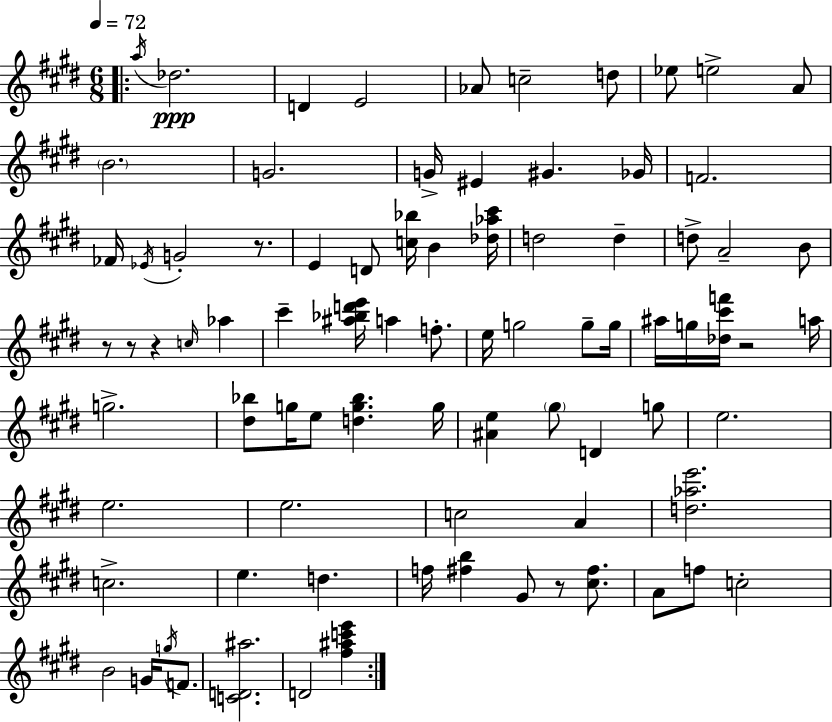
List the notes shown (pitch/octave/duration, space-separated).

{A5/s} Db5/h. D4/q E4/h Ab4/e C5/h D5/e Eb5/e E5/h A4/e B4/h. G4/h. G4/s E#4/q G#4/q. Gb4/s F4/h. Fb4/s {Eb4/s} G4/h R/e. E4/q D4/e [C5,Bb5]/s B4/q [Db5,Ab5,C#6]/s D5/h D5/q D5/e A4/h B4/e R/e R/e R/q {C5/s} Ab5/q C#6/q [A#5,Bb5,D6,E6]/s A5/q F5/e. E5/s G5/h G5/e G5/s A#5/s G5/s [Db5,C#6,F6]/s R/h A5/s G5/h. [D#5,Bb5]/e G5/s E5/e [D5,G5,Bb5]/q. G5/s [A#4,E5]/q G#5/e D4/q G5/e E5/h. E5/h. E5/h. C5/h A4/q [D5,Ab5,E6]/h. C5/h. E5/q. D5/q. F5/s [F#5,B5]/q G#4/e R/e [C#5,F#5]/e. A4/e F5/e C5/h B4/h G4/s {G5/s} F4/e. [C4,D4,A#5]/h. D4/h [F#5,A#5,C6,E6]/q